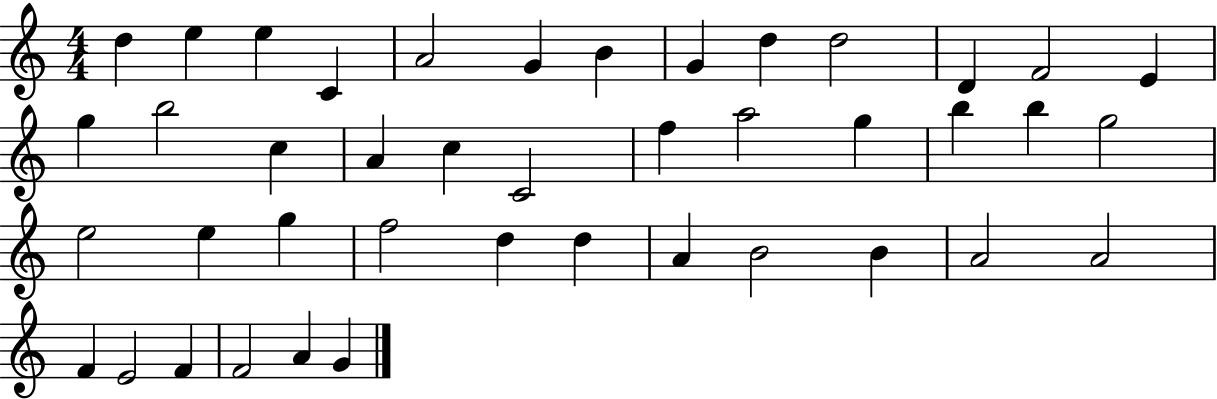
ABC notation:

X:1
T:
M:4/4
L:1/8
K:C
d2 e2 e2 C2 | A4 G2 B2 | G2 d2 d4 | D2 F4 E2 |
g2 b4 c2 | A2 c2 C4 | f2 a4 g2 | b2 b2 g4 |
e4 e2 g2 | f4 d2 d2 | A2 B4 B2 | A4 A4 |
F2 E4 F2 | F4 A2 G2 |]